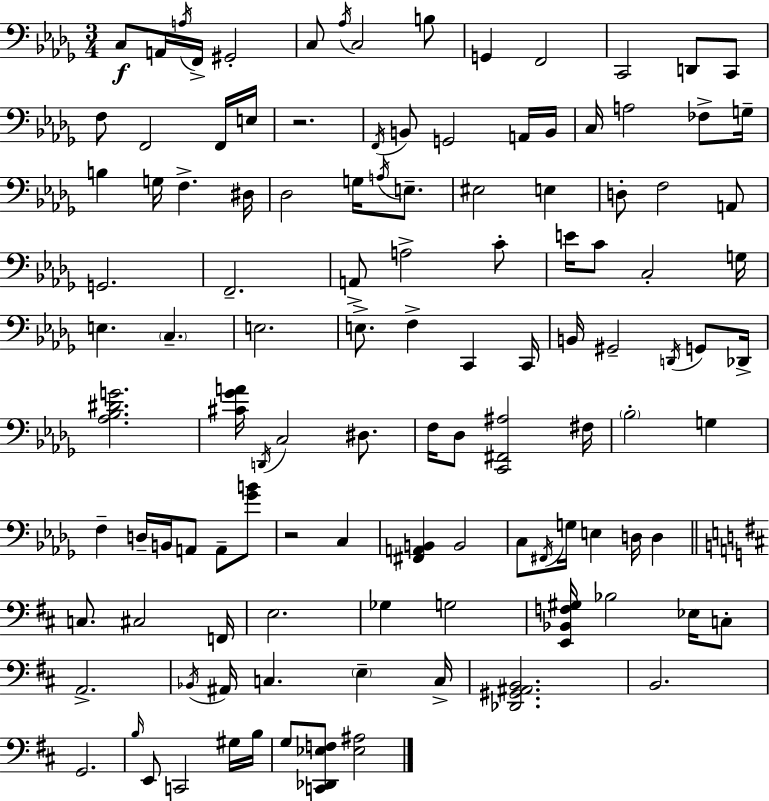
X:1
T:
M:3/4
L:1/8
K:Bbm clef=bass
!f!C, =A,,/2 {/=A,/2} !accent!F,,/2 .^G,,4 | C, {/A,/2} C,4 =B, | =G,,2 F,,4 | C,,4 =D,, C,, |
F, F,,4 F,,/2 =E,/2 | z6 | {/F,,/2} =B,, =G,,4 =A,,/2 =B,,/2 | C,/2 =A,4 !accent!_F, !tenuto!=G,/2 |
=B,2 =G,/2 !accent!F,3 ^D,/2 | D,4 =G,/2 {/=A,/2} !tenuto!=E,3/2 | ^E,4 =E,2 | .=D, F,4 =A,, |
=G,,6 | !tenuto!F,,6 | !accent!=A,, !accent!=A,4 .C | =E/2 C .C,4 =G,/2 |
=E,3 !tenuto!C,3 | =E,6 | !accent!=E,3/2 !accent!F,2 C,,2 C,,/2 | =B,,/2 !tenuto!^G,,4 {/=D,,/2} =G,, !accent!_D,,/2 |
[A,B,^D=G]6 | [^CG=A]/2 {/=D,,/2} =C,4 ^D,3/2 | F,/2 D, [C,,^F,,^A,]4 ^F,/2 | .B,4 =G,2 |
!tenuto!F,2 !tenuto!=D,/2 =B,,/2 =A,, !tenuto!=A,, [G=B] | z4 C,2 | [^F,,=A,,=B,,]2 =B,,4 | C, {/^F,,/2} =G,/2 =E,2 =D,/2 =D,2 ||
K:D clef=bass
=C,3/2 ^C,4 =F,,/2 | E,6 | _G,2 =G,4 | [E,,_B,,=F,^G,]/2 _B,4 _E,/2 .=C, |
!accent!A,,6 | {/_B,,/2} ^A,,/2 =C,3 !tenuto!E,2 !accent!=C,/2 | [_D,,^G,,^A,,B,,]6 | B,,6 |
G,,6 | {B,/2} E,, =C,,4 ^G,/2 B,/2 | G, [=C,,_D,,_E,=F,] [_E,^A,]4 |]